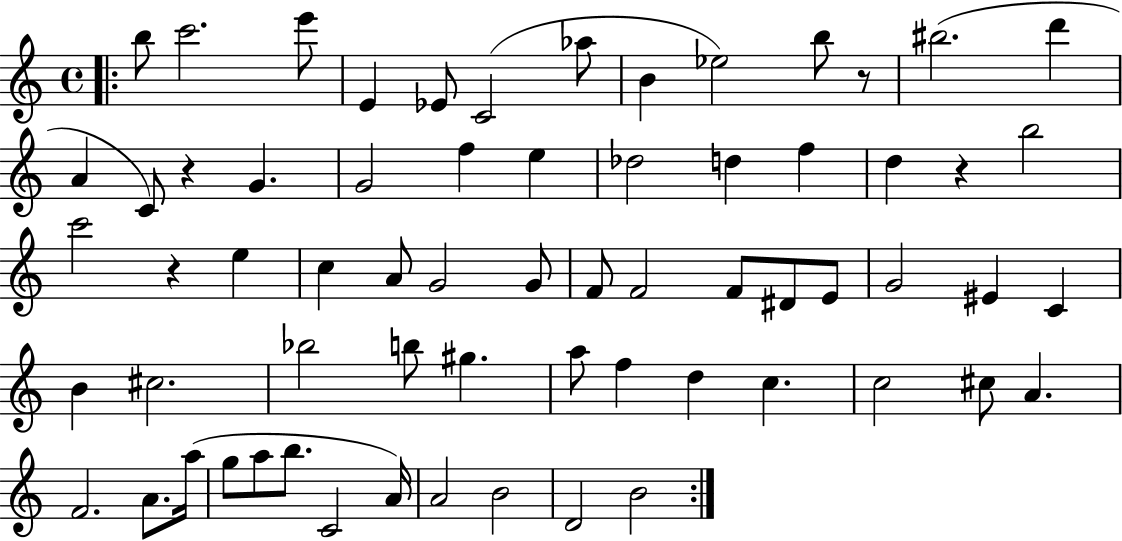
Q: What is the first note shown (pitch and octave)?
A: B5